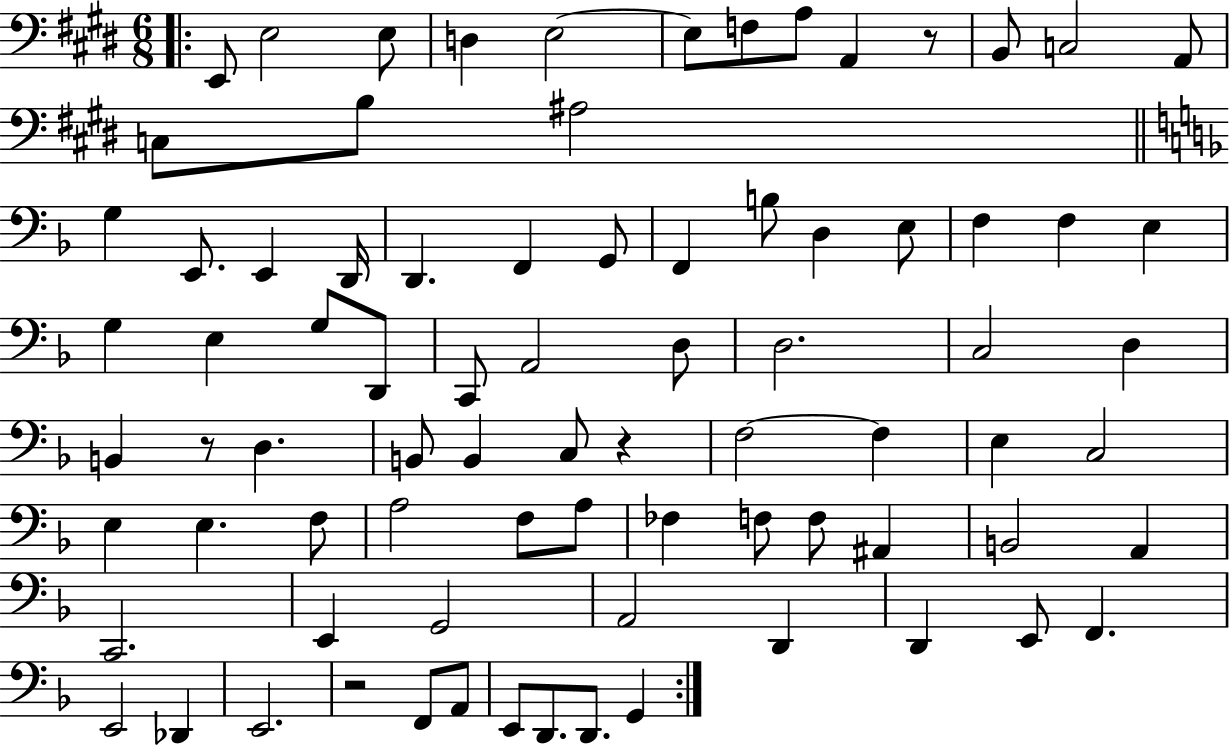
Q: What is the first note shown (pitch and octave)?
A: E2